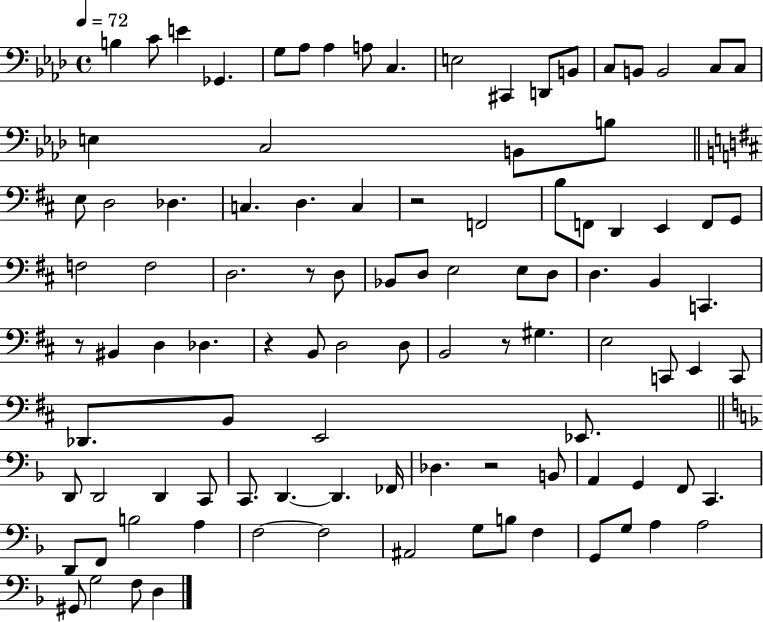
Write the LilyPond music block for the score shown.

{
  \clef bass
  \time 4/4
  \defaultTimeSignature
  \key aes \major
  \tempo 4 = 72
  b4 c'8 e'4 ges,4. | g8 aes8 aes4 a8 c4. | e2 cis,4 d,8 b,8 | c8 b,8 b,2 c8 c8 | \break e4 c2 b,8 b8 | \bar "||" \break \key b \minor e8 d2 des4. | c4. d4. c4 | r2 f,2 | b8 f,8 d,4 e,4 f,8 g,8 | \break f2 f2 | d2. r8 d8 | bes,8 d8 e2 e8 d8 | d4. b,4 c,4. | \break r8 bis,4 d4 des4. | r4 b,8 d2 d8 | b,2 r8 gis4. | e2 c,8 e,4 c,8 | \break des,8. b,8 e,2 ees,8. | \bar "||" \break \key f \major d,8 d,2 d,4 c,8 | c,8. d,4.~ d,4. fes,16 | des4. r2 b,8 | a,4 g,4 f,8 c,4. | \break d,8 f,8 b2 a4 | f2~ f2 | ais,2 g8 b8 f4 | g,8 g8 a4 a2 | \break gis,8 g2 f8 d4 | \bar "|."
}